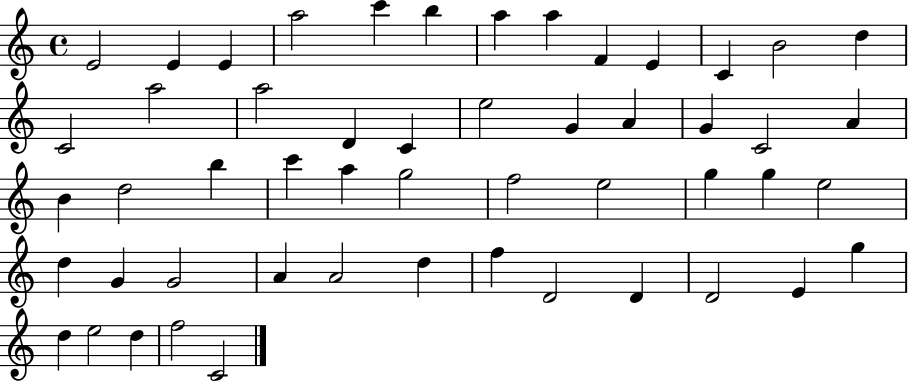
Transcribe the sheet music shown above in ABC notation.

X:1
T:
M:C
L:1/8
K:C
E4 E2 E2 | a4 c'2 b2 | a2 a2 F2 E2 | C2 B4 d2 |
C4 a4 | a4 D2 C2 | e4 G2 A2 | G2 C4 A2 |
B2 d4 b2 | c'2 a2 g4 | f4 e4 | g2 g2 e4 |
d2 G2 G4 | A2 A4 d2 | f2 D4 D2 | D4 E2 g2 |
d2 e4 d2 | f4 C4 |]